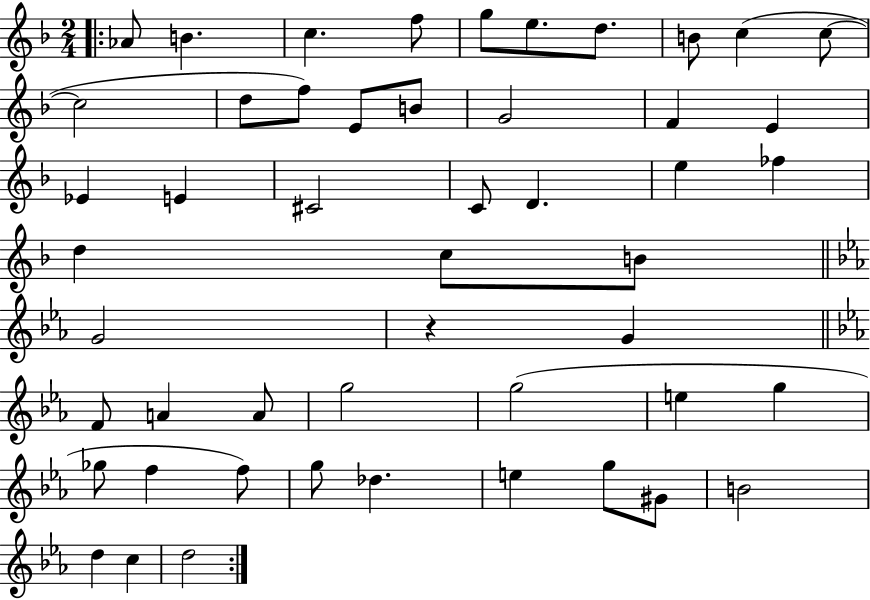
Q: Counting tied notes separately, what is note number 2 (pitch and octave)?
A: B4